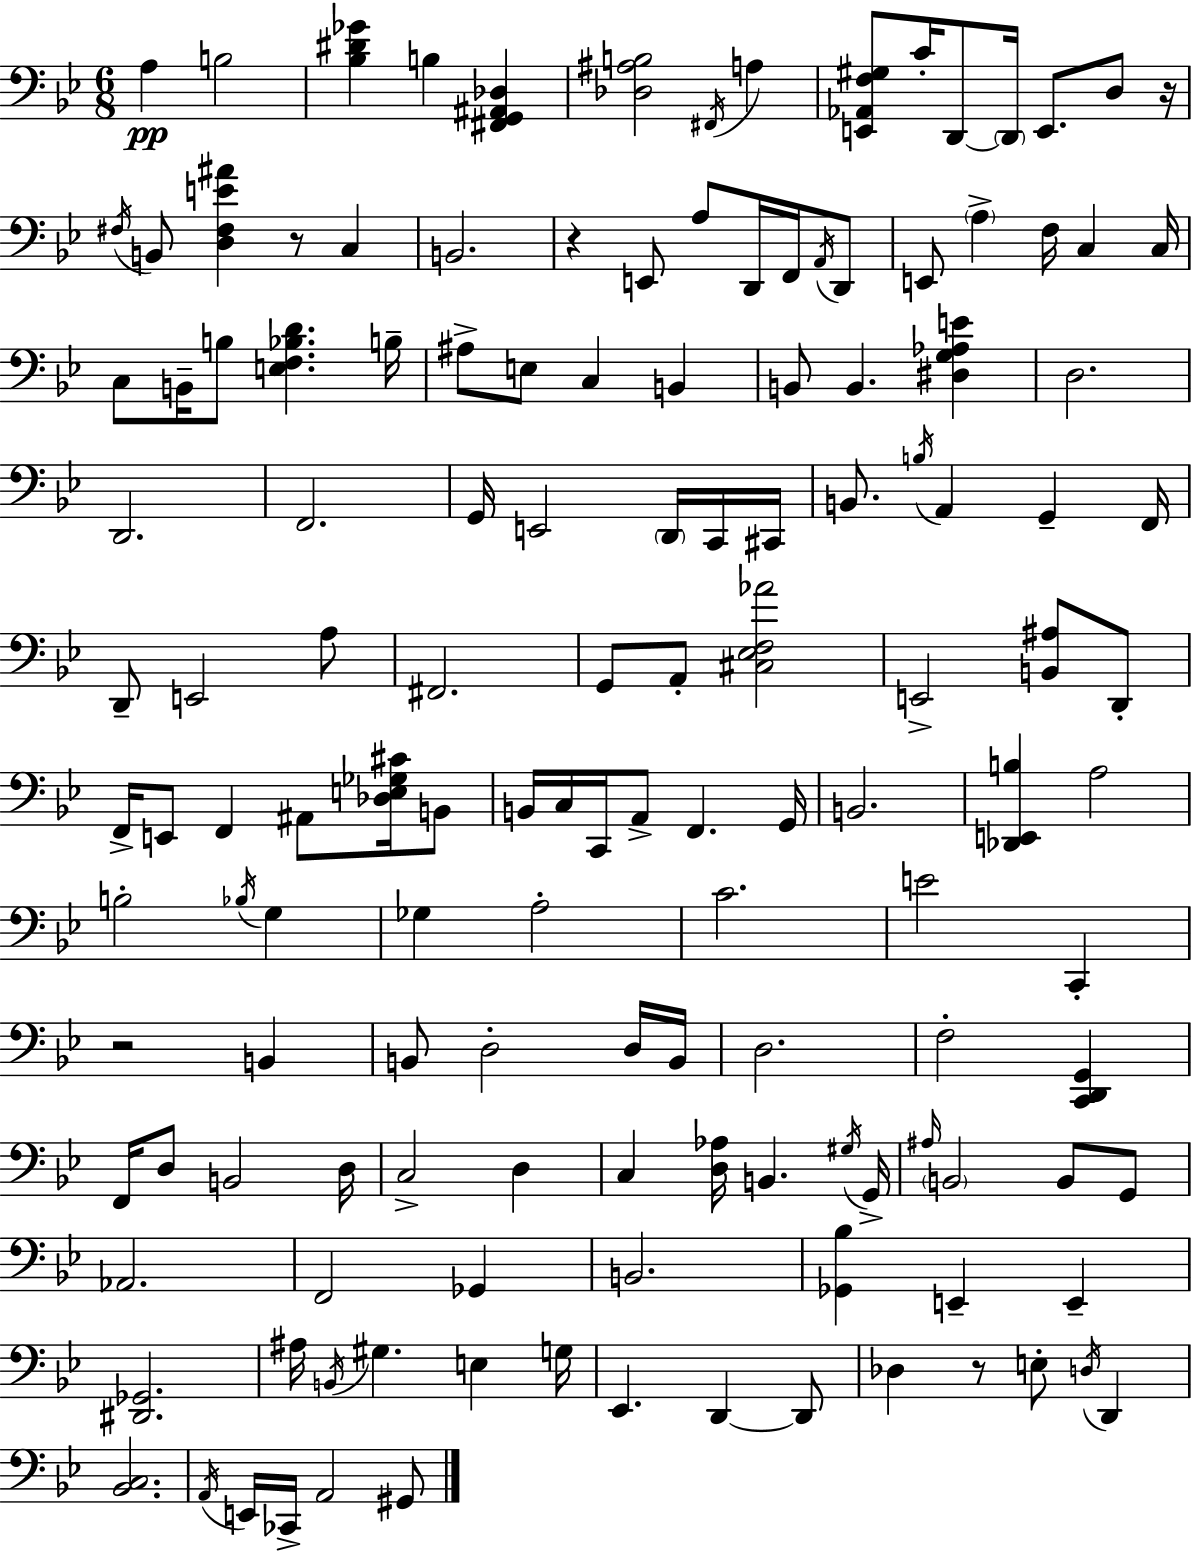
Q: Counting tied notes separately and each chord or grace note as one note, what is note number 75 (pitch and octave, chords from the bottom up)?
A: A2